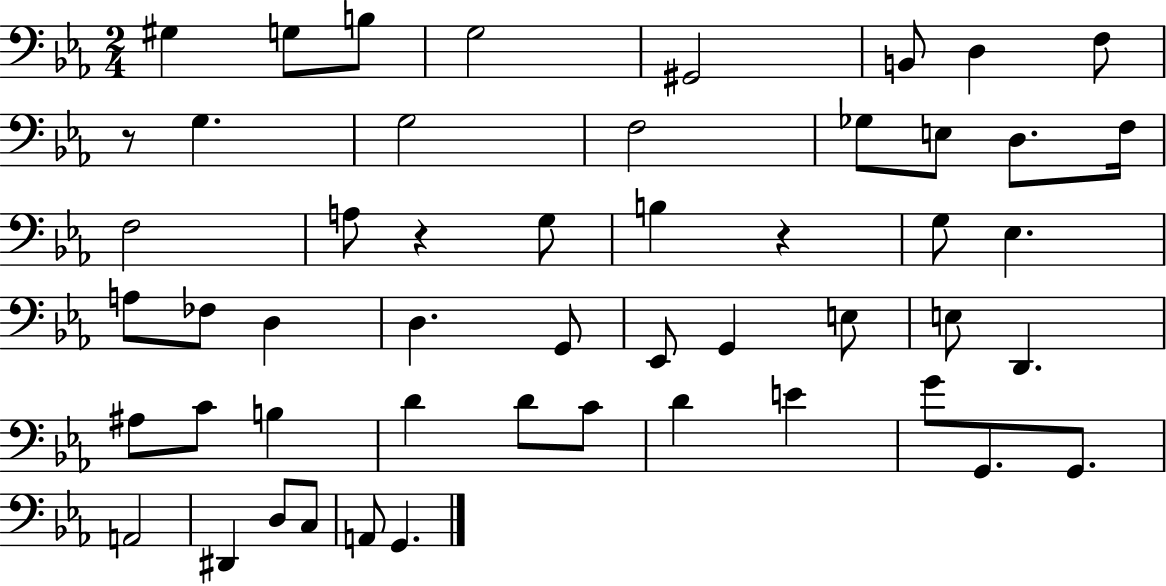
G#3/q G3/e B3/e G3/h G#2/h B2/e D3/q F3/e R/e G3/q. G3/h F3/h Gb3/e E3/e D3/e. F3/s F3/h A3/e R/q G3/e B3/q R/q G3/e Eb3/q. A3/e Fb3/e D3/q D3/q. G2/e Eb2/e G2/q E3/e E3/e D2/q. A#3/e C4/e B3/q D4/q D4/e C4/e D4/q E4/q G4/e G2/e. G2/e. A2/h D#2/q D3/e C3/e A2/e G2/q.